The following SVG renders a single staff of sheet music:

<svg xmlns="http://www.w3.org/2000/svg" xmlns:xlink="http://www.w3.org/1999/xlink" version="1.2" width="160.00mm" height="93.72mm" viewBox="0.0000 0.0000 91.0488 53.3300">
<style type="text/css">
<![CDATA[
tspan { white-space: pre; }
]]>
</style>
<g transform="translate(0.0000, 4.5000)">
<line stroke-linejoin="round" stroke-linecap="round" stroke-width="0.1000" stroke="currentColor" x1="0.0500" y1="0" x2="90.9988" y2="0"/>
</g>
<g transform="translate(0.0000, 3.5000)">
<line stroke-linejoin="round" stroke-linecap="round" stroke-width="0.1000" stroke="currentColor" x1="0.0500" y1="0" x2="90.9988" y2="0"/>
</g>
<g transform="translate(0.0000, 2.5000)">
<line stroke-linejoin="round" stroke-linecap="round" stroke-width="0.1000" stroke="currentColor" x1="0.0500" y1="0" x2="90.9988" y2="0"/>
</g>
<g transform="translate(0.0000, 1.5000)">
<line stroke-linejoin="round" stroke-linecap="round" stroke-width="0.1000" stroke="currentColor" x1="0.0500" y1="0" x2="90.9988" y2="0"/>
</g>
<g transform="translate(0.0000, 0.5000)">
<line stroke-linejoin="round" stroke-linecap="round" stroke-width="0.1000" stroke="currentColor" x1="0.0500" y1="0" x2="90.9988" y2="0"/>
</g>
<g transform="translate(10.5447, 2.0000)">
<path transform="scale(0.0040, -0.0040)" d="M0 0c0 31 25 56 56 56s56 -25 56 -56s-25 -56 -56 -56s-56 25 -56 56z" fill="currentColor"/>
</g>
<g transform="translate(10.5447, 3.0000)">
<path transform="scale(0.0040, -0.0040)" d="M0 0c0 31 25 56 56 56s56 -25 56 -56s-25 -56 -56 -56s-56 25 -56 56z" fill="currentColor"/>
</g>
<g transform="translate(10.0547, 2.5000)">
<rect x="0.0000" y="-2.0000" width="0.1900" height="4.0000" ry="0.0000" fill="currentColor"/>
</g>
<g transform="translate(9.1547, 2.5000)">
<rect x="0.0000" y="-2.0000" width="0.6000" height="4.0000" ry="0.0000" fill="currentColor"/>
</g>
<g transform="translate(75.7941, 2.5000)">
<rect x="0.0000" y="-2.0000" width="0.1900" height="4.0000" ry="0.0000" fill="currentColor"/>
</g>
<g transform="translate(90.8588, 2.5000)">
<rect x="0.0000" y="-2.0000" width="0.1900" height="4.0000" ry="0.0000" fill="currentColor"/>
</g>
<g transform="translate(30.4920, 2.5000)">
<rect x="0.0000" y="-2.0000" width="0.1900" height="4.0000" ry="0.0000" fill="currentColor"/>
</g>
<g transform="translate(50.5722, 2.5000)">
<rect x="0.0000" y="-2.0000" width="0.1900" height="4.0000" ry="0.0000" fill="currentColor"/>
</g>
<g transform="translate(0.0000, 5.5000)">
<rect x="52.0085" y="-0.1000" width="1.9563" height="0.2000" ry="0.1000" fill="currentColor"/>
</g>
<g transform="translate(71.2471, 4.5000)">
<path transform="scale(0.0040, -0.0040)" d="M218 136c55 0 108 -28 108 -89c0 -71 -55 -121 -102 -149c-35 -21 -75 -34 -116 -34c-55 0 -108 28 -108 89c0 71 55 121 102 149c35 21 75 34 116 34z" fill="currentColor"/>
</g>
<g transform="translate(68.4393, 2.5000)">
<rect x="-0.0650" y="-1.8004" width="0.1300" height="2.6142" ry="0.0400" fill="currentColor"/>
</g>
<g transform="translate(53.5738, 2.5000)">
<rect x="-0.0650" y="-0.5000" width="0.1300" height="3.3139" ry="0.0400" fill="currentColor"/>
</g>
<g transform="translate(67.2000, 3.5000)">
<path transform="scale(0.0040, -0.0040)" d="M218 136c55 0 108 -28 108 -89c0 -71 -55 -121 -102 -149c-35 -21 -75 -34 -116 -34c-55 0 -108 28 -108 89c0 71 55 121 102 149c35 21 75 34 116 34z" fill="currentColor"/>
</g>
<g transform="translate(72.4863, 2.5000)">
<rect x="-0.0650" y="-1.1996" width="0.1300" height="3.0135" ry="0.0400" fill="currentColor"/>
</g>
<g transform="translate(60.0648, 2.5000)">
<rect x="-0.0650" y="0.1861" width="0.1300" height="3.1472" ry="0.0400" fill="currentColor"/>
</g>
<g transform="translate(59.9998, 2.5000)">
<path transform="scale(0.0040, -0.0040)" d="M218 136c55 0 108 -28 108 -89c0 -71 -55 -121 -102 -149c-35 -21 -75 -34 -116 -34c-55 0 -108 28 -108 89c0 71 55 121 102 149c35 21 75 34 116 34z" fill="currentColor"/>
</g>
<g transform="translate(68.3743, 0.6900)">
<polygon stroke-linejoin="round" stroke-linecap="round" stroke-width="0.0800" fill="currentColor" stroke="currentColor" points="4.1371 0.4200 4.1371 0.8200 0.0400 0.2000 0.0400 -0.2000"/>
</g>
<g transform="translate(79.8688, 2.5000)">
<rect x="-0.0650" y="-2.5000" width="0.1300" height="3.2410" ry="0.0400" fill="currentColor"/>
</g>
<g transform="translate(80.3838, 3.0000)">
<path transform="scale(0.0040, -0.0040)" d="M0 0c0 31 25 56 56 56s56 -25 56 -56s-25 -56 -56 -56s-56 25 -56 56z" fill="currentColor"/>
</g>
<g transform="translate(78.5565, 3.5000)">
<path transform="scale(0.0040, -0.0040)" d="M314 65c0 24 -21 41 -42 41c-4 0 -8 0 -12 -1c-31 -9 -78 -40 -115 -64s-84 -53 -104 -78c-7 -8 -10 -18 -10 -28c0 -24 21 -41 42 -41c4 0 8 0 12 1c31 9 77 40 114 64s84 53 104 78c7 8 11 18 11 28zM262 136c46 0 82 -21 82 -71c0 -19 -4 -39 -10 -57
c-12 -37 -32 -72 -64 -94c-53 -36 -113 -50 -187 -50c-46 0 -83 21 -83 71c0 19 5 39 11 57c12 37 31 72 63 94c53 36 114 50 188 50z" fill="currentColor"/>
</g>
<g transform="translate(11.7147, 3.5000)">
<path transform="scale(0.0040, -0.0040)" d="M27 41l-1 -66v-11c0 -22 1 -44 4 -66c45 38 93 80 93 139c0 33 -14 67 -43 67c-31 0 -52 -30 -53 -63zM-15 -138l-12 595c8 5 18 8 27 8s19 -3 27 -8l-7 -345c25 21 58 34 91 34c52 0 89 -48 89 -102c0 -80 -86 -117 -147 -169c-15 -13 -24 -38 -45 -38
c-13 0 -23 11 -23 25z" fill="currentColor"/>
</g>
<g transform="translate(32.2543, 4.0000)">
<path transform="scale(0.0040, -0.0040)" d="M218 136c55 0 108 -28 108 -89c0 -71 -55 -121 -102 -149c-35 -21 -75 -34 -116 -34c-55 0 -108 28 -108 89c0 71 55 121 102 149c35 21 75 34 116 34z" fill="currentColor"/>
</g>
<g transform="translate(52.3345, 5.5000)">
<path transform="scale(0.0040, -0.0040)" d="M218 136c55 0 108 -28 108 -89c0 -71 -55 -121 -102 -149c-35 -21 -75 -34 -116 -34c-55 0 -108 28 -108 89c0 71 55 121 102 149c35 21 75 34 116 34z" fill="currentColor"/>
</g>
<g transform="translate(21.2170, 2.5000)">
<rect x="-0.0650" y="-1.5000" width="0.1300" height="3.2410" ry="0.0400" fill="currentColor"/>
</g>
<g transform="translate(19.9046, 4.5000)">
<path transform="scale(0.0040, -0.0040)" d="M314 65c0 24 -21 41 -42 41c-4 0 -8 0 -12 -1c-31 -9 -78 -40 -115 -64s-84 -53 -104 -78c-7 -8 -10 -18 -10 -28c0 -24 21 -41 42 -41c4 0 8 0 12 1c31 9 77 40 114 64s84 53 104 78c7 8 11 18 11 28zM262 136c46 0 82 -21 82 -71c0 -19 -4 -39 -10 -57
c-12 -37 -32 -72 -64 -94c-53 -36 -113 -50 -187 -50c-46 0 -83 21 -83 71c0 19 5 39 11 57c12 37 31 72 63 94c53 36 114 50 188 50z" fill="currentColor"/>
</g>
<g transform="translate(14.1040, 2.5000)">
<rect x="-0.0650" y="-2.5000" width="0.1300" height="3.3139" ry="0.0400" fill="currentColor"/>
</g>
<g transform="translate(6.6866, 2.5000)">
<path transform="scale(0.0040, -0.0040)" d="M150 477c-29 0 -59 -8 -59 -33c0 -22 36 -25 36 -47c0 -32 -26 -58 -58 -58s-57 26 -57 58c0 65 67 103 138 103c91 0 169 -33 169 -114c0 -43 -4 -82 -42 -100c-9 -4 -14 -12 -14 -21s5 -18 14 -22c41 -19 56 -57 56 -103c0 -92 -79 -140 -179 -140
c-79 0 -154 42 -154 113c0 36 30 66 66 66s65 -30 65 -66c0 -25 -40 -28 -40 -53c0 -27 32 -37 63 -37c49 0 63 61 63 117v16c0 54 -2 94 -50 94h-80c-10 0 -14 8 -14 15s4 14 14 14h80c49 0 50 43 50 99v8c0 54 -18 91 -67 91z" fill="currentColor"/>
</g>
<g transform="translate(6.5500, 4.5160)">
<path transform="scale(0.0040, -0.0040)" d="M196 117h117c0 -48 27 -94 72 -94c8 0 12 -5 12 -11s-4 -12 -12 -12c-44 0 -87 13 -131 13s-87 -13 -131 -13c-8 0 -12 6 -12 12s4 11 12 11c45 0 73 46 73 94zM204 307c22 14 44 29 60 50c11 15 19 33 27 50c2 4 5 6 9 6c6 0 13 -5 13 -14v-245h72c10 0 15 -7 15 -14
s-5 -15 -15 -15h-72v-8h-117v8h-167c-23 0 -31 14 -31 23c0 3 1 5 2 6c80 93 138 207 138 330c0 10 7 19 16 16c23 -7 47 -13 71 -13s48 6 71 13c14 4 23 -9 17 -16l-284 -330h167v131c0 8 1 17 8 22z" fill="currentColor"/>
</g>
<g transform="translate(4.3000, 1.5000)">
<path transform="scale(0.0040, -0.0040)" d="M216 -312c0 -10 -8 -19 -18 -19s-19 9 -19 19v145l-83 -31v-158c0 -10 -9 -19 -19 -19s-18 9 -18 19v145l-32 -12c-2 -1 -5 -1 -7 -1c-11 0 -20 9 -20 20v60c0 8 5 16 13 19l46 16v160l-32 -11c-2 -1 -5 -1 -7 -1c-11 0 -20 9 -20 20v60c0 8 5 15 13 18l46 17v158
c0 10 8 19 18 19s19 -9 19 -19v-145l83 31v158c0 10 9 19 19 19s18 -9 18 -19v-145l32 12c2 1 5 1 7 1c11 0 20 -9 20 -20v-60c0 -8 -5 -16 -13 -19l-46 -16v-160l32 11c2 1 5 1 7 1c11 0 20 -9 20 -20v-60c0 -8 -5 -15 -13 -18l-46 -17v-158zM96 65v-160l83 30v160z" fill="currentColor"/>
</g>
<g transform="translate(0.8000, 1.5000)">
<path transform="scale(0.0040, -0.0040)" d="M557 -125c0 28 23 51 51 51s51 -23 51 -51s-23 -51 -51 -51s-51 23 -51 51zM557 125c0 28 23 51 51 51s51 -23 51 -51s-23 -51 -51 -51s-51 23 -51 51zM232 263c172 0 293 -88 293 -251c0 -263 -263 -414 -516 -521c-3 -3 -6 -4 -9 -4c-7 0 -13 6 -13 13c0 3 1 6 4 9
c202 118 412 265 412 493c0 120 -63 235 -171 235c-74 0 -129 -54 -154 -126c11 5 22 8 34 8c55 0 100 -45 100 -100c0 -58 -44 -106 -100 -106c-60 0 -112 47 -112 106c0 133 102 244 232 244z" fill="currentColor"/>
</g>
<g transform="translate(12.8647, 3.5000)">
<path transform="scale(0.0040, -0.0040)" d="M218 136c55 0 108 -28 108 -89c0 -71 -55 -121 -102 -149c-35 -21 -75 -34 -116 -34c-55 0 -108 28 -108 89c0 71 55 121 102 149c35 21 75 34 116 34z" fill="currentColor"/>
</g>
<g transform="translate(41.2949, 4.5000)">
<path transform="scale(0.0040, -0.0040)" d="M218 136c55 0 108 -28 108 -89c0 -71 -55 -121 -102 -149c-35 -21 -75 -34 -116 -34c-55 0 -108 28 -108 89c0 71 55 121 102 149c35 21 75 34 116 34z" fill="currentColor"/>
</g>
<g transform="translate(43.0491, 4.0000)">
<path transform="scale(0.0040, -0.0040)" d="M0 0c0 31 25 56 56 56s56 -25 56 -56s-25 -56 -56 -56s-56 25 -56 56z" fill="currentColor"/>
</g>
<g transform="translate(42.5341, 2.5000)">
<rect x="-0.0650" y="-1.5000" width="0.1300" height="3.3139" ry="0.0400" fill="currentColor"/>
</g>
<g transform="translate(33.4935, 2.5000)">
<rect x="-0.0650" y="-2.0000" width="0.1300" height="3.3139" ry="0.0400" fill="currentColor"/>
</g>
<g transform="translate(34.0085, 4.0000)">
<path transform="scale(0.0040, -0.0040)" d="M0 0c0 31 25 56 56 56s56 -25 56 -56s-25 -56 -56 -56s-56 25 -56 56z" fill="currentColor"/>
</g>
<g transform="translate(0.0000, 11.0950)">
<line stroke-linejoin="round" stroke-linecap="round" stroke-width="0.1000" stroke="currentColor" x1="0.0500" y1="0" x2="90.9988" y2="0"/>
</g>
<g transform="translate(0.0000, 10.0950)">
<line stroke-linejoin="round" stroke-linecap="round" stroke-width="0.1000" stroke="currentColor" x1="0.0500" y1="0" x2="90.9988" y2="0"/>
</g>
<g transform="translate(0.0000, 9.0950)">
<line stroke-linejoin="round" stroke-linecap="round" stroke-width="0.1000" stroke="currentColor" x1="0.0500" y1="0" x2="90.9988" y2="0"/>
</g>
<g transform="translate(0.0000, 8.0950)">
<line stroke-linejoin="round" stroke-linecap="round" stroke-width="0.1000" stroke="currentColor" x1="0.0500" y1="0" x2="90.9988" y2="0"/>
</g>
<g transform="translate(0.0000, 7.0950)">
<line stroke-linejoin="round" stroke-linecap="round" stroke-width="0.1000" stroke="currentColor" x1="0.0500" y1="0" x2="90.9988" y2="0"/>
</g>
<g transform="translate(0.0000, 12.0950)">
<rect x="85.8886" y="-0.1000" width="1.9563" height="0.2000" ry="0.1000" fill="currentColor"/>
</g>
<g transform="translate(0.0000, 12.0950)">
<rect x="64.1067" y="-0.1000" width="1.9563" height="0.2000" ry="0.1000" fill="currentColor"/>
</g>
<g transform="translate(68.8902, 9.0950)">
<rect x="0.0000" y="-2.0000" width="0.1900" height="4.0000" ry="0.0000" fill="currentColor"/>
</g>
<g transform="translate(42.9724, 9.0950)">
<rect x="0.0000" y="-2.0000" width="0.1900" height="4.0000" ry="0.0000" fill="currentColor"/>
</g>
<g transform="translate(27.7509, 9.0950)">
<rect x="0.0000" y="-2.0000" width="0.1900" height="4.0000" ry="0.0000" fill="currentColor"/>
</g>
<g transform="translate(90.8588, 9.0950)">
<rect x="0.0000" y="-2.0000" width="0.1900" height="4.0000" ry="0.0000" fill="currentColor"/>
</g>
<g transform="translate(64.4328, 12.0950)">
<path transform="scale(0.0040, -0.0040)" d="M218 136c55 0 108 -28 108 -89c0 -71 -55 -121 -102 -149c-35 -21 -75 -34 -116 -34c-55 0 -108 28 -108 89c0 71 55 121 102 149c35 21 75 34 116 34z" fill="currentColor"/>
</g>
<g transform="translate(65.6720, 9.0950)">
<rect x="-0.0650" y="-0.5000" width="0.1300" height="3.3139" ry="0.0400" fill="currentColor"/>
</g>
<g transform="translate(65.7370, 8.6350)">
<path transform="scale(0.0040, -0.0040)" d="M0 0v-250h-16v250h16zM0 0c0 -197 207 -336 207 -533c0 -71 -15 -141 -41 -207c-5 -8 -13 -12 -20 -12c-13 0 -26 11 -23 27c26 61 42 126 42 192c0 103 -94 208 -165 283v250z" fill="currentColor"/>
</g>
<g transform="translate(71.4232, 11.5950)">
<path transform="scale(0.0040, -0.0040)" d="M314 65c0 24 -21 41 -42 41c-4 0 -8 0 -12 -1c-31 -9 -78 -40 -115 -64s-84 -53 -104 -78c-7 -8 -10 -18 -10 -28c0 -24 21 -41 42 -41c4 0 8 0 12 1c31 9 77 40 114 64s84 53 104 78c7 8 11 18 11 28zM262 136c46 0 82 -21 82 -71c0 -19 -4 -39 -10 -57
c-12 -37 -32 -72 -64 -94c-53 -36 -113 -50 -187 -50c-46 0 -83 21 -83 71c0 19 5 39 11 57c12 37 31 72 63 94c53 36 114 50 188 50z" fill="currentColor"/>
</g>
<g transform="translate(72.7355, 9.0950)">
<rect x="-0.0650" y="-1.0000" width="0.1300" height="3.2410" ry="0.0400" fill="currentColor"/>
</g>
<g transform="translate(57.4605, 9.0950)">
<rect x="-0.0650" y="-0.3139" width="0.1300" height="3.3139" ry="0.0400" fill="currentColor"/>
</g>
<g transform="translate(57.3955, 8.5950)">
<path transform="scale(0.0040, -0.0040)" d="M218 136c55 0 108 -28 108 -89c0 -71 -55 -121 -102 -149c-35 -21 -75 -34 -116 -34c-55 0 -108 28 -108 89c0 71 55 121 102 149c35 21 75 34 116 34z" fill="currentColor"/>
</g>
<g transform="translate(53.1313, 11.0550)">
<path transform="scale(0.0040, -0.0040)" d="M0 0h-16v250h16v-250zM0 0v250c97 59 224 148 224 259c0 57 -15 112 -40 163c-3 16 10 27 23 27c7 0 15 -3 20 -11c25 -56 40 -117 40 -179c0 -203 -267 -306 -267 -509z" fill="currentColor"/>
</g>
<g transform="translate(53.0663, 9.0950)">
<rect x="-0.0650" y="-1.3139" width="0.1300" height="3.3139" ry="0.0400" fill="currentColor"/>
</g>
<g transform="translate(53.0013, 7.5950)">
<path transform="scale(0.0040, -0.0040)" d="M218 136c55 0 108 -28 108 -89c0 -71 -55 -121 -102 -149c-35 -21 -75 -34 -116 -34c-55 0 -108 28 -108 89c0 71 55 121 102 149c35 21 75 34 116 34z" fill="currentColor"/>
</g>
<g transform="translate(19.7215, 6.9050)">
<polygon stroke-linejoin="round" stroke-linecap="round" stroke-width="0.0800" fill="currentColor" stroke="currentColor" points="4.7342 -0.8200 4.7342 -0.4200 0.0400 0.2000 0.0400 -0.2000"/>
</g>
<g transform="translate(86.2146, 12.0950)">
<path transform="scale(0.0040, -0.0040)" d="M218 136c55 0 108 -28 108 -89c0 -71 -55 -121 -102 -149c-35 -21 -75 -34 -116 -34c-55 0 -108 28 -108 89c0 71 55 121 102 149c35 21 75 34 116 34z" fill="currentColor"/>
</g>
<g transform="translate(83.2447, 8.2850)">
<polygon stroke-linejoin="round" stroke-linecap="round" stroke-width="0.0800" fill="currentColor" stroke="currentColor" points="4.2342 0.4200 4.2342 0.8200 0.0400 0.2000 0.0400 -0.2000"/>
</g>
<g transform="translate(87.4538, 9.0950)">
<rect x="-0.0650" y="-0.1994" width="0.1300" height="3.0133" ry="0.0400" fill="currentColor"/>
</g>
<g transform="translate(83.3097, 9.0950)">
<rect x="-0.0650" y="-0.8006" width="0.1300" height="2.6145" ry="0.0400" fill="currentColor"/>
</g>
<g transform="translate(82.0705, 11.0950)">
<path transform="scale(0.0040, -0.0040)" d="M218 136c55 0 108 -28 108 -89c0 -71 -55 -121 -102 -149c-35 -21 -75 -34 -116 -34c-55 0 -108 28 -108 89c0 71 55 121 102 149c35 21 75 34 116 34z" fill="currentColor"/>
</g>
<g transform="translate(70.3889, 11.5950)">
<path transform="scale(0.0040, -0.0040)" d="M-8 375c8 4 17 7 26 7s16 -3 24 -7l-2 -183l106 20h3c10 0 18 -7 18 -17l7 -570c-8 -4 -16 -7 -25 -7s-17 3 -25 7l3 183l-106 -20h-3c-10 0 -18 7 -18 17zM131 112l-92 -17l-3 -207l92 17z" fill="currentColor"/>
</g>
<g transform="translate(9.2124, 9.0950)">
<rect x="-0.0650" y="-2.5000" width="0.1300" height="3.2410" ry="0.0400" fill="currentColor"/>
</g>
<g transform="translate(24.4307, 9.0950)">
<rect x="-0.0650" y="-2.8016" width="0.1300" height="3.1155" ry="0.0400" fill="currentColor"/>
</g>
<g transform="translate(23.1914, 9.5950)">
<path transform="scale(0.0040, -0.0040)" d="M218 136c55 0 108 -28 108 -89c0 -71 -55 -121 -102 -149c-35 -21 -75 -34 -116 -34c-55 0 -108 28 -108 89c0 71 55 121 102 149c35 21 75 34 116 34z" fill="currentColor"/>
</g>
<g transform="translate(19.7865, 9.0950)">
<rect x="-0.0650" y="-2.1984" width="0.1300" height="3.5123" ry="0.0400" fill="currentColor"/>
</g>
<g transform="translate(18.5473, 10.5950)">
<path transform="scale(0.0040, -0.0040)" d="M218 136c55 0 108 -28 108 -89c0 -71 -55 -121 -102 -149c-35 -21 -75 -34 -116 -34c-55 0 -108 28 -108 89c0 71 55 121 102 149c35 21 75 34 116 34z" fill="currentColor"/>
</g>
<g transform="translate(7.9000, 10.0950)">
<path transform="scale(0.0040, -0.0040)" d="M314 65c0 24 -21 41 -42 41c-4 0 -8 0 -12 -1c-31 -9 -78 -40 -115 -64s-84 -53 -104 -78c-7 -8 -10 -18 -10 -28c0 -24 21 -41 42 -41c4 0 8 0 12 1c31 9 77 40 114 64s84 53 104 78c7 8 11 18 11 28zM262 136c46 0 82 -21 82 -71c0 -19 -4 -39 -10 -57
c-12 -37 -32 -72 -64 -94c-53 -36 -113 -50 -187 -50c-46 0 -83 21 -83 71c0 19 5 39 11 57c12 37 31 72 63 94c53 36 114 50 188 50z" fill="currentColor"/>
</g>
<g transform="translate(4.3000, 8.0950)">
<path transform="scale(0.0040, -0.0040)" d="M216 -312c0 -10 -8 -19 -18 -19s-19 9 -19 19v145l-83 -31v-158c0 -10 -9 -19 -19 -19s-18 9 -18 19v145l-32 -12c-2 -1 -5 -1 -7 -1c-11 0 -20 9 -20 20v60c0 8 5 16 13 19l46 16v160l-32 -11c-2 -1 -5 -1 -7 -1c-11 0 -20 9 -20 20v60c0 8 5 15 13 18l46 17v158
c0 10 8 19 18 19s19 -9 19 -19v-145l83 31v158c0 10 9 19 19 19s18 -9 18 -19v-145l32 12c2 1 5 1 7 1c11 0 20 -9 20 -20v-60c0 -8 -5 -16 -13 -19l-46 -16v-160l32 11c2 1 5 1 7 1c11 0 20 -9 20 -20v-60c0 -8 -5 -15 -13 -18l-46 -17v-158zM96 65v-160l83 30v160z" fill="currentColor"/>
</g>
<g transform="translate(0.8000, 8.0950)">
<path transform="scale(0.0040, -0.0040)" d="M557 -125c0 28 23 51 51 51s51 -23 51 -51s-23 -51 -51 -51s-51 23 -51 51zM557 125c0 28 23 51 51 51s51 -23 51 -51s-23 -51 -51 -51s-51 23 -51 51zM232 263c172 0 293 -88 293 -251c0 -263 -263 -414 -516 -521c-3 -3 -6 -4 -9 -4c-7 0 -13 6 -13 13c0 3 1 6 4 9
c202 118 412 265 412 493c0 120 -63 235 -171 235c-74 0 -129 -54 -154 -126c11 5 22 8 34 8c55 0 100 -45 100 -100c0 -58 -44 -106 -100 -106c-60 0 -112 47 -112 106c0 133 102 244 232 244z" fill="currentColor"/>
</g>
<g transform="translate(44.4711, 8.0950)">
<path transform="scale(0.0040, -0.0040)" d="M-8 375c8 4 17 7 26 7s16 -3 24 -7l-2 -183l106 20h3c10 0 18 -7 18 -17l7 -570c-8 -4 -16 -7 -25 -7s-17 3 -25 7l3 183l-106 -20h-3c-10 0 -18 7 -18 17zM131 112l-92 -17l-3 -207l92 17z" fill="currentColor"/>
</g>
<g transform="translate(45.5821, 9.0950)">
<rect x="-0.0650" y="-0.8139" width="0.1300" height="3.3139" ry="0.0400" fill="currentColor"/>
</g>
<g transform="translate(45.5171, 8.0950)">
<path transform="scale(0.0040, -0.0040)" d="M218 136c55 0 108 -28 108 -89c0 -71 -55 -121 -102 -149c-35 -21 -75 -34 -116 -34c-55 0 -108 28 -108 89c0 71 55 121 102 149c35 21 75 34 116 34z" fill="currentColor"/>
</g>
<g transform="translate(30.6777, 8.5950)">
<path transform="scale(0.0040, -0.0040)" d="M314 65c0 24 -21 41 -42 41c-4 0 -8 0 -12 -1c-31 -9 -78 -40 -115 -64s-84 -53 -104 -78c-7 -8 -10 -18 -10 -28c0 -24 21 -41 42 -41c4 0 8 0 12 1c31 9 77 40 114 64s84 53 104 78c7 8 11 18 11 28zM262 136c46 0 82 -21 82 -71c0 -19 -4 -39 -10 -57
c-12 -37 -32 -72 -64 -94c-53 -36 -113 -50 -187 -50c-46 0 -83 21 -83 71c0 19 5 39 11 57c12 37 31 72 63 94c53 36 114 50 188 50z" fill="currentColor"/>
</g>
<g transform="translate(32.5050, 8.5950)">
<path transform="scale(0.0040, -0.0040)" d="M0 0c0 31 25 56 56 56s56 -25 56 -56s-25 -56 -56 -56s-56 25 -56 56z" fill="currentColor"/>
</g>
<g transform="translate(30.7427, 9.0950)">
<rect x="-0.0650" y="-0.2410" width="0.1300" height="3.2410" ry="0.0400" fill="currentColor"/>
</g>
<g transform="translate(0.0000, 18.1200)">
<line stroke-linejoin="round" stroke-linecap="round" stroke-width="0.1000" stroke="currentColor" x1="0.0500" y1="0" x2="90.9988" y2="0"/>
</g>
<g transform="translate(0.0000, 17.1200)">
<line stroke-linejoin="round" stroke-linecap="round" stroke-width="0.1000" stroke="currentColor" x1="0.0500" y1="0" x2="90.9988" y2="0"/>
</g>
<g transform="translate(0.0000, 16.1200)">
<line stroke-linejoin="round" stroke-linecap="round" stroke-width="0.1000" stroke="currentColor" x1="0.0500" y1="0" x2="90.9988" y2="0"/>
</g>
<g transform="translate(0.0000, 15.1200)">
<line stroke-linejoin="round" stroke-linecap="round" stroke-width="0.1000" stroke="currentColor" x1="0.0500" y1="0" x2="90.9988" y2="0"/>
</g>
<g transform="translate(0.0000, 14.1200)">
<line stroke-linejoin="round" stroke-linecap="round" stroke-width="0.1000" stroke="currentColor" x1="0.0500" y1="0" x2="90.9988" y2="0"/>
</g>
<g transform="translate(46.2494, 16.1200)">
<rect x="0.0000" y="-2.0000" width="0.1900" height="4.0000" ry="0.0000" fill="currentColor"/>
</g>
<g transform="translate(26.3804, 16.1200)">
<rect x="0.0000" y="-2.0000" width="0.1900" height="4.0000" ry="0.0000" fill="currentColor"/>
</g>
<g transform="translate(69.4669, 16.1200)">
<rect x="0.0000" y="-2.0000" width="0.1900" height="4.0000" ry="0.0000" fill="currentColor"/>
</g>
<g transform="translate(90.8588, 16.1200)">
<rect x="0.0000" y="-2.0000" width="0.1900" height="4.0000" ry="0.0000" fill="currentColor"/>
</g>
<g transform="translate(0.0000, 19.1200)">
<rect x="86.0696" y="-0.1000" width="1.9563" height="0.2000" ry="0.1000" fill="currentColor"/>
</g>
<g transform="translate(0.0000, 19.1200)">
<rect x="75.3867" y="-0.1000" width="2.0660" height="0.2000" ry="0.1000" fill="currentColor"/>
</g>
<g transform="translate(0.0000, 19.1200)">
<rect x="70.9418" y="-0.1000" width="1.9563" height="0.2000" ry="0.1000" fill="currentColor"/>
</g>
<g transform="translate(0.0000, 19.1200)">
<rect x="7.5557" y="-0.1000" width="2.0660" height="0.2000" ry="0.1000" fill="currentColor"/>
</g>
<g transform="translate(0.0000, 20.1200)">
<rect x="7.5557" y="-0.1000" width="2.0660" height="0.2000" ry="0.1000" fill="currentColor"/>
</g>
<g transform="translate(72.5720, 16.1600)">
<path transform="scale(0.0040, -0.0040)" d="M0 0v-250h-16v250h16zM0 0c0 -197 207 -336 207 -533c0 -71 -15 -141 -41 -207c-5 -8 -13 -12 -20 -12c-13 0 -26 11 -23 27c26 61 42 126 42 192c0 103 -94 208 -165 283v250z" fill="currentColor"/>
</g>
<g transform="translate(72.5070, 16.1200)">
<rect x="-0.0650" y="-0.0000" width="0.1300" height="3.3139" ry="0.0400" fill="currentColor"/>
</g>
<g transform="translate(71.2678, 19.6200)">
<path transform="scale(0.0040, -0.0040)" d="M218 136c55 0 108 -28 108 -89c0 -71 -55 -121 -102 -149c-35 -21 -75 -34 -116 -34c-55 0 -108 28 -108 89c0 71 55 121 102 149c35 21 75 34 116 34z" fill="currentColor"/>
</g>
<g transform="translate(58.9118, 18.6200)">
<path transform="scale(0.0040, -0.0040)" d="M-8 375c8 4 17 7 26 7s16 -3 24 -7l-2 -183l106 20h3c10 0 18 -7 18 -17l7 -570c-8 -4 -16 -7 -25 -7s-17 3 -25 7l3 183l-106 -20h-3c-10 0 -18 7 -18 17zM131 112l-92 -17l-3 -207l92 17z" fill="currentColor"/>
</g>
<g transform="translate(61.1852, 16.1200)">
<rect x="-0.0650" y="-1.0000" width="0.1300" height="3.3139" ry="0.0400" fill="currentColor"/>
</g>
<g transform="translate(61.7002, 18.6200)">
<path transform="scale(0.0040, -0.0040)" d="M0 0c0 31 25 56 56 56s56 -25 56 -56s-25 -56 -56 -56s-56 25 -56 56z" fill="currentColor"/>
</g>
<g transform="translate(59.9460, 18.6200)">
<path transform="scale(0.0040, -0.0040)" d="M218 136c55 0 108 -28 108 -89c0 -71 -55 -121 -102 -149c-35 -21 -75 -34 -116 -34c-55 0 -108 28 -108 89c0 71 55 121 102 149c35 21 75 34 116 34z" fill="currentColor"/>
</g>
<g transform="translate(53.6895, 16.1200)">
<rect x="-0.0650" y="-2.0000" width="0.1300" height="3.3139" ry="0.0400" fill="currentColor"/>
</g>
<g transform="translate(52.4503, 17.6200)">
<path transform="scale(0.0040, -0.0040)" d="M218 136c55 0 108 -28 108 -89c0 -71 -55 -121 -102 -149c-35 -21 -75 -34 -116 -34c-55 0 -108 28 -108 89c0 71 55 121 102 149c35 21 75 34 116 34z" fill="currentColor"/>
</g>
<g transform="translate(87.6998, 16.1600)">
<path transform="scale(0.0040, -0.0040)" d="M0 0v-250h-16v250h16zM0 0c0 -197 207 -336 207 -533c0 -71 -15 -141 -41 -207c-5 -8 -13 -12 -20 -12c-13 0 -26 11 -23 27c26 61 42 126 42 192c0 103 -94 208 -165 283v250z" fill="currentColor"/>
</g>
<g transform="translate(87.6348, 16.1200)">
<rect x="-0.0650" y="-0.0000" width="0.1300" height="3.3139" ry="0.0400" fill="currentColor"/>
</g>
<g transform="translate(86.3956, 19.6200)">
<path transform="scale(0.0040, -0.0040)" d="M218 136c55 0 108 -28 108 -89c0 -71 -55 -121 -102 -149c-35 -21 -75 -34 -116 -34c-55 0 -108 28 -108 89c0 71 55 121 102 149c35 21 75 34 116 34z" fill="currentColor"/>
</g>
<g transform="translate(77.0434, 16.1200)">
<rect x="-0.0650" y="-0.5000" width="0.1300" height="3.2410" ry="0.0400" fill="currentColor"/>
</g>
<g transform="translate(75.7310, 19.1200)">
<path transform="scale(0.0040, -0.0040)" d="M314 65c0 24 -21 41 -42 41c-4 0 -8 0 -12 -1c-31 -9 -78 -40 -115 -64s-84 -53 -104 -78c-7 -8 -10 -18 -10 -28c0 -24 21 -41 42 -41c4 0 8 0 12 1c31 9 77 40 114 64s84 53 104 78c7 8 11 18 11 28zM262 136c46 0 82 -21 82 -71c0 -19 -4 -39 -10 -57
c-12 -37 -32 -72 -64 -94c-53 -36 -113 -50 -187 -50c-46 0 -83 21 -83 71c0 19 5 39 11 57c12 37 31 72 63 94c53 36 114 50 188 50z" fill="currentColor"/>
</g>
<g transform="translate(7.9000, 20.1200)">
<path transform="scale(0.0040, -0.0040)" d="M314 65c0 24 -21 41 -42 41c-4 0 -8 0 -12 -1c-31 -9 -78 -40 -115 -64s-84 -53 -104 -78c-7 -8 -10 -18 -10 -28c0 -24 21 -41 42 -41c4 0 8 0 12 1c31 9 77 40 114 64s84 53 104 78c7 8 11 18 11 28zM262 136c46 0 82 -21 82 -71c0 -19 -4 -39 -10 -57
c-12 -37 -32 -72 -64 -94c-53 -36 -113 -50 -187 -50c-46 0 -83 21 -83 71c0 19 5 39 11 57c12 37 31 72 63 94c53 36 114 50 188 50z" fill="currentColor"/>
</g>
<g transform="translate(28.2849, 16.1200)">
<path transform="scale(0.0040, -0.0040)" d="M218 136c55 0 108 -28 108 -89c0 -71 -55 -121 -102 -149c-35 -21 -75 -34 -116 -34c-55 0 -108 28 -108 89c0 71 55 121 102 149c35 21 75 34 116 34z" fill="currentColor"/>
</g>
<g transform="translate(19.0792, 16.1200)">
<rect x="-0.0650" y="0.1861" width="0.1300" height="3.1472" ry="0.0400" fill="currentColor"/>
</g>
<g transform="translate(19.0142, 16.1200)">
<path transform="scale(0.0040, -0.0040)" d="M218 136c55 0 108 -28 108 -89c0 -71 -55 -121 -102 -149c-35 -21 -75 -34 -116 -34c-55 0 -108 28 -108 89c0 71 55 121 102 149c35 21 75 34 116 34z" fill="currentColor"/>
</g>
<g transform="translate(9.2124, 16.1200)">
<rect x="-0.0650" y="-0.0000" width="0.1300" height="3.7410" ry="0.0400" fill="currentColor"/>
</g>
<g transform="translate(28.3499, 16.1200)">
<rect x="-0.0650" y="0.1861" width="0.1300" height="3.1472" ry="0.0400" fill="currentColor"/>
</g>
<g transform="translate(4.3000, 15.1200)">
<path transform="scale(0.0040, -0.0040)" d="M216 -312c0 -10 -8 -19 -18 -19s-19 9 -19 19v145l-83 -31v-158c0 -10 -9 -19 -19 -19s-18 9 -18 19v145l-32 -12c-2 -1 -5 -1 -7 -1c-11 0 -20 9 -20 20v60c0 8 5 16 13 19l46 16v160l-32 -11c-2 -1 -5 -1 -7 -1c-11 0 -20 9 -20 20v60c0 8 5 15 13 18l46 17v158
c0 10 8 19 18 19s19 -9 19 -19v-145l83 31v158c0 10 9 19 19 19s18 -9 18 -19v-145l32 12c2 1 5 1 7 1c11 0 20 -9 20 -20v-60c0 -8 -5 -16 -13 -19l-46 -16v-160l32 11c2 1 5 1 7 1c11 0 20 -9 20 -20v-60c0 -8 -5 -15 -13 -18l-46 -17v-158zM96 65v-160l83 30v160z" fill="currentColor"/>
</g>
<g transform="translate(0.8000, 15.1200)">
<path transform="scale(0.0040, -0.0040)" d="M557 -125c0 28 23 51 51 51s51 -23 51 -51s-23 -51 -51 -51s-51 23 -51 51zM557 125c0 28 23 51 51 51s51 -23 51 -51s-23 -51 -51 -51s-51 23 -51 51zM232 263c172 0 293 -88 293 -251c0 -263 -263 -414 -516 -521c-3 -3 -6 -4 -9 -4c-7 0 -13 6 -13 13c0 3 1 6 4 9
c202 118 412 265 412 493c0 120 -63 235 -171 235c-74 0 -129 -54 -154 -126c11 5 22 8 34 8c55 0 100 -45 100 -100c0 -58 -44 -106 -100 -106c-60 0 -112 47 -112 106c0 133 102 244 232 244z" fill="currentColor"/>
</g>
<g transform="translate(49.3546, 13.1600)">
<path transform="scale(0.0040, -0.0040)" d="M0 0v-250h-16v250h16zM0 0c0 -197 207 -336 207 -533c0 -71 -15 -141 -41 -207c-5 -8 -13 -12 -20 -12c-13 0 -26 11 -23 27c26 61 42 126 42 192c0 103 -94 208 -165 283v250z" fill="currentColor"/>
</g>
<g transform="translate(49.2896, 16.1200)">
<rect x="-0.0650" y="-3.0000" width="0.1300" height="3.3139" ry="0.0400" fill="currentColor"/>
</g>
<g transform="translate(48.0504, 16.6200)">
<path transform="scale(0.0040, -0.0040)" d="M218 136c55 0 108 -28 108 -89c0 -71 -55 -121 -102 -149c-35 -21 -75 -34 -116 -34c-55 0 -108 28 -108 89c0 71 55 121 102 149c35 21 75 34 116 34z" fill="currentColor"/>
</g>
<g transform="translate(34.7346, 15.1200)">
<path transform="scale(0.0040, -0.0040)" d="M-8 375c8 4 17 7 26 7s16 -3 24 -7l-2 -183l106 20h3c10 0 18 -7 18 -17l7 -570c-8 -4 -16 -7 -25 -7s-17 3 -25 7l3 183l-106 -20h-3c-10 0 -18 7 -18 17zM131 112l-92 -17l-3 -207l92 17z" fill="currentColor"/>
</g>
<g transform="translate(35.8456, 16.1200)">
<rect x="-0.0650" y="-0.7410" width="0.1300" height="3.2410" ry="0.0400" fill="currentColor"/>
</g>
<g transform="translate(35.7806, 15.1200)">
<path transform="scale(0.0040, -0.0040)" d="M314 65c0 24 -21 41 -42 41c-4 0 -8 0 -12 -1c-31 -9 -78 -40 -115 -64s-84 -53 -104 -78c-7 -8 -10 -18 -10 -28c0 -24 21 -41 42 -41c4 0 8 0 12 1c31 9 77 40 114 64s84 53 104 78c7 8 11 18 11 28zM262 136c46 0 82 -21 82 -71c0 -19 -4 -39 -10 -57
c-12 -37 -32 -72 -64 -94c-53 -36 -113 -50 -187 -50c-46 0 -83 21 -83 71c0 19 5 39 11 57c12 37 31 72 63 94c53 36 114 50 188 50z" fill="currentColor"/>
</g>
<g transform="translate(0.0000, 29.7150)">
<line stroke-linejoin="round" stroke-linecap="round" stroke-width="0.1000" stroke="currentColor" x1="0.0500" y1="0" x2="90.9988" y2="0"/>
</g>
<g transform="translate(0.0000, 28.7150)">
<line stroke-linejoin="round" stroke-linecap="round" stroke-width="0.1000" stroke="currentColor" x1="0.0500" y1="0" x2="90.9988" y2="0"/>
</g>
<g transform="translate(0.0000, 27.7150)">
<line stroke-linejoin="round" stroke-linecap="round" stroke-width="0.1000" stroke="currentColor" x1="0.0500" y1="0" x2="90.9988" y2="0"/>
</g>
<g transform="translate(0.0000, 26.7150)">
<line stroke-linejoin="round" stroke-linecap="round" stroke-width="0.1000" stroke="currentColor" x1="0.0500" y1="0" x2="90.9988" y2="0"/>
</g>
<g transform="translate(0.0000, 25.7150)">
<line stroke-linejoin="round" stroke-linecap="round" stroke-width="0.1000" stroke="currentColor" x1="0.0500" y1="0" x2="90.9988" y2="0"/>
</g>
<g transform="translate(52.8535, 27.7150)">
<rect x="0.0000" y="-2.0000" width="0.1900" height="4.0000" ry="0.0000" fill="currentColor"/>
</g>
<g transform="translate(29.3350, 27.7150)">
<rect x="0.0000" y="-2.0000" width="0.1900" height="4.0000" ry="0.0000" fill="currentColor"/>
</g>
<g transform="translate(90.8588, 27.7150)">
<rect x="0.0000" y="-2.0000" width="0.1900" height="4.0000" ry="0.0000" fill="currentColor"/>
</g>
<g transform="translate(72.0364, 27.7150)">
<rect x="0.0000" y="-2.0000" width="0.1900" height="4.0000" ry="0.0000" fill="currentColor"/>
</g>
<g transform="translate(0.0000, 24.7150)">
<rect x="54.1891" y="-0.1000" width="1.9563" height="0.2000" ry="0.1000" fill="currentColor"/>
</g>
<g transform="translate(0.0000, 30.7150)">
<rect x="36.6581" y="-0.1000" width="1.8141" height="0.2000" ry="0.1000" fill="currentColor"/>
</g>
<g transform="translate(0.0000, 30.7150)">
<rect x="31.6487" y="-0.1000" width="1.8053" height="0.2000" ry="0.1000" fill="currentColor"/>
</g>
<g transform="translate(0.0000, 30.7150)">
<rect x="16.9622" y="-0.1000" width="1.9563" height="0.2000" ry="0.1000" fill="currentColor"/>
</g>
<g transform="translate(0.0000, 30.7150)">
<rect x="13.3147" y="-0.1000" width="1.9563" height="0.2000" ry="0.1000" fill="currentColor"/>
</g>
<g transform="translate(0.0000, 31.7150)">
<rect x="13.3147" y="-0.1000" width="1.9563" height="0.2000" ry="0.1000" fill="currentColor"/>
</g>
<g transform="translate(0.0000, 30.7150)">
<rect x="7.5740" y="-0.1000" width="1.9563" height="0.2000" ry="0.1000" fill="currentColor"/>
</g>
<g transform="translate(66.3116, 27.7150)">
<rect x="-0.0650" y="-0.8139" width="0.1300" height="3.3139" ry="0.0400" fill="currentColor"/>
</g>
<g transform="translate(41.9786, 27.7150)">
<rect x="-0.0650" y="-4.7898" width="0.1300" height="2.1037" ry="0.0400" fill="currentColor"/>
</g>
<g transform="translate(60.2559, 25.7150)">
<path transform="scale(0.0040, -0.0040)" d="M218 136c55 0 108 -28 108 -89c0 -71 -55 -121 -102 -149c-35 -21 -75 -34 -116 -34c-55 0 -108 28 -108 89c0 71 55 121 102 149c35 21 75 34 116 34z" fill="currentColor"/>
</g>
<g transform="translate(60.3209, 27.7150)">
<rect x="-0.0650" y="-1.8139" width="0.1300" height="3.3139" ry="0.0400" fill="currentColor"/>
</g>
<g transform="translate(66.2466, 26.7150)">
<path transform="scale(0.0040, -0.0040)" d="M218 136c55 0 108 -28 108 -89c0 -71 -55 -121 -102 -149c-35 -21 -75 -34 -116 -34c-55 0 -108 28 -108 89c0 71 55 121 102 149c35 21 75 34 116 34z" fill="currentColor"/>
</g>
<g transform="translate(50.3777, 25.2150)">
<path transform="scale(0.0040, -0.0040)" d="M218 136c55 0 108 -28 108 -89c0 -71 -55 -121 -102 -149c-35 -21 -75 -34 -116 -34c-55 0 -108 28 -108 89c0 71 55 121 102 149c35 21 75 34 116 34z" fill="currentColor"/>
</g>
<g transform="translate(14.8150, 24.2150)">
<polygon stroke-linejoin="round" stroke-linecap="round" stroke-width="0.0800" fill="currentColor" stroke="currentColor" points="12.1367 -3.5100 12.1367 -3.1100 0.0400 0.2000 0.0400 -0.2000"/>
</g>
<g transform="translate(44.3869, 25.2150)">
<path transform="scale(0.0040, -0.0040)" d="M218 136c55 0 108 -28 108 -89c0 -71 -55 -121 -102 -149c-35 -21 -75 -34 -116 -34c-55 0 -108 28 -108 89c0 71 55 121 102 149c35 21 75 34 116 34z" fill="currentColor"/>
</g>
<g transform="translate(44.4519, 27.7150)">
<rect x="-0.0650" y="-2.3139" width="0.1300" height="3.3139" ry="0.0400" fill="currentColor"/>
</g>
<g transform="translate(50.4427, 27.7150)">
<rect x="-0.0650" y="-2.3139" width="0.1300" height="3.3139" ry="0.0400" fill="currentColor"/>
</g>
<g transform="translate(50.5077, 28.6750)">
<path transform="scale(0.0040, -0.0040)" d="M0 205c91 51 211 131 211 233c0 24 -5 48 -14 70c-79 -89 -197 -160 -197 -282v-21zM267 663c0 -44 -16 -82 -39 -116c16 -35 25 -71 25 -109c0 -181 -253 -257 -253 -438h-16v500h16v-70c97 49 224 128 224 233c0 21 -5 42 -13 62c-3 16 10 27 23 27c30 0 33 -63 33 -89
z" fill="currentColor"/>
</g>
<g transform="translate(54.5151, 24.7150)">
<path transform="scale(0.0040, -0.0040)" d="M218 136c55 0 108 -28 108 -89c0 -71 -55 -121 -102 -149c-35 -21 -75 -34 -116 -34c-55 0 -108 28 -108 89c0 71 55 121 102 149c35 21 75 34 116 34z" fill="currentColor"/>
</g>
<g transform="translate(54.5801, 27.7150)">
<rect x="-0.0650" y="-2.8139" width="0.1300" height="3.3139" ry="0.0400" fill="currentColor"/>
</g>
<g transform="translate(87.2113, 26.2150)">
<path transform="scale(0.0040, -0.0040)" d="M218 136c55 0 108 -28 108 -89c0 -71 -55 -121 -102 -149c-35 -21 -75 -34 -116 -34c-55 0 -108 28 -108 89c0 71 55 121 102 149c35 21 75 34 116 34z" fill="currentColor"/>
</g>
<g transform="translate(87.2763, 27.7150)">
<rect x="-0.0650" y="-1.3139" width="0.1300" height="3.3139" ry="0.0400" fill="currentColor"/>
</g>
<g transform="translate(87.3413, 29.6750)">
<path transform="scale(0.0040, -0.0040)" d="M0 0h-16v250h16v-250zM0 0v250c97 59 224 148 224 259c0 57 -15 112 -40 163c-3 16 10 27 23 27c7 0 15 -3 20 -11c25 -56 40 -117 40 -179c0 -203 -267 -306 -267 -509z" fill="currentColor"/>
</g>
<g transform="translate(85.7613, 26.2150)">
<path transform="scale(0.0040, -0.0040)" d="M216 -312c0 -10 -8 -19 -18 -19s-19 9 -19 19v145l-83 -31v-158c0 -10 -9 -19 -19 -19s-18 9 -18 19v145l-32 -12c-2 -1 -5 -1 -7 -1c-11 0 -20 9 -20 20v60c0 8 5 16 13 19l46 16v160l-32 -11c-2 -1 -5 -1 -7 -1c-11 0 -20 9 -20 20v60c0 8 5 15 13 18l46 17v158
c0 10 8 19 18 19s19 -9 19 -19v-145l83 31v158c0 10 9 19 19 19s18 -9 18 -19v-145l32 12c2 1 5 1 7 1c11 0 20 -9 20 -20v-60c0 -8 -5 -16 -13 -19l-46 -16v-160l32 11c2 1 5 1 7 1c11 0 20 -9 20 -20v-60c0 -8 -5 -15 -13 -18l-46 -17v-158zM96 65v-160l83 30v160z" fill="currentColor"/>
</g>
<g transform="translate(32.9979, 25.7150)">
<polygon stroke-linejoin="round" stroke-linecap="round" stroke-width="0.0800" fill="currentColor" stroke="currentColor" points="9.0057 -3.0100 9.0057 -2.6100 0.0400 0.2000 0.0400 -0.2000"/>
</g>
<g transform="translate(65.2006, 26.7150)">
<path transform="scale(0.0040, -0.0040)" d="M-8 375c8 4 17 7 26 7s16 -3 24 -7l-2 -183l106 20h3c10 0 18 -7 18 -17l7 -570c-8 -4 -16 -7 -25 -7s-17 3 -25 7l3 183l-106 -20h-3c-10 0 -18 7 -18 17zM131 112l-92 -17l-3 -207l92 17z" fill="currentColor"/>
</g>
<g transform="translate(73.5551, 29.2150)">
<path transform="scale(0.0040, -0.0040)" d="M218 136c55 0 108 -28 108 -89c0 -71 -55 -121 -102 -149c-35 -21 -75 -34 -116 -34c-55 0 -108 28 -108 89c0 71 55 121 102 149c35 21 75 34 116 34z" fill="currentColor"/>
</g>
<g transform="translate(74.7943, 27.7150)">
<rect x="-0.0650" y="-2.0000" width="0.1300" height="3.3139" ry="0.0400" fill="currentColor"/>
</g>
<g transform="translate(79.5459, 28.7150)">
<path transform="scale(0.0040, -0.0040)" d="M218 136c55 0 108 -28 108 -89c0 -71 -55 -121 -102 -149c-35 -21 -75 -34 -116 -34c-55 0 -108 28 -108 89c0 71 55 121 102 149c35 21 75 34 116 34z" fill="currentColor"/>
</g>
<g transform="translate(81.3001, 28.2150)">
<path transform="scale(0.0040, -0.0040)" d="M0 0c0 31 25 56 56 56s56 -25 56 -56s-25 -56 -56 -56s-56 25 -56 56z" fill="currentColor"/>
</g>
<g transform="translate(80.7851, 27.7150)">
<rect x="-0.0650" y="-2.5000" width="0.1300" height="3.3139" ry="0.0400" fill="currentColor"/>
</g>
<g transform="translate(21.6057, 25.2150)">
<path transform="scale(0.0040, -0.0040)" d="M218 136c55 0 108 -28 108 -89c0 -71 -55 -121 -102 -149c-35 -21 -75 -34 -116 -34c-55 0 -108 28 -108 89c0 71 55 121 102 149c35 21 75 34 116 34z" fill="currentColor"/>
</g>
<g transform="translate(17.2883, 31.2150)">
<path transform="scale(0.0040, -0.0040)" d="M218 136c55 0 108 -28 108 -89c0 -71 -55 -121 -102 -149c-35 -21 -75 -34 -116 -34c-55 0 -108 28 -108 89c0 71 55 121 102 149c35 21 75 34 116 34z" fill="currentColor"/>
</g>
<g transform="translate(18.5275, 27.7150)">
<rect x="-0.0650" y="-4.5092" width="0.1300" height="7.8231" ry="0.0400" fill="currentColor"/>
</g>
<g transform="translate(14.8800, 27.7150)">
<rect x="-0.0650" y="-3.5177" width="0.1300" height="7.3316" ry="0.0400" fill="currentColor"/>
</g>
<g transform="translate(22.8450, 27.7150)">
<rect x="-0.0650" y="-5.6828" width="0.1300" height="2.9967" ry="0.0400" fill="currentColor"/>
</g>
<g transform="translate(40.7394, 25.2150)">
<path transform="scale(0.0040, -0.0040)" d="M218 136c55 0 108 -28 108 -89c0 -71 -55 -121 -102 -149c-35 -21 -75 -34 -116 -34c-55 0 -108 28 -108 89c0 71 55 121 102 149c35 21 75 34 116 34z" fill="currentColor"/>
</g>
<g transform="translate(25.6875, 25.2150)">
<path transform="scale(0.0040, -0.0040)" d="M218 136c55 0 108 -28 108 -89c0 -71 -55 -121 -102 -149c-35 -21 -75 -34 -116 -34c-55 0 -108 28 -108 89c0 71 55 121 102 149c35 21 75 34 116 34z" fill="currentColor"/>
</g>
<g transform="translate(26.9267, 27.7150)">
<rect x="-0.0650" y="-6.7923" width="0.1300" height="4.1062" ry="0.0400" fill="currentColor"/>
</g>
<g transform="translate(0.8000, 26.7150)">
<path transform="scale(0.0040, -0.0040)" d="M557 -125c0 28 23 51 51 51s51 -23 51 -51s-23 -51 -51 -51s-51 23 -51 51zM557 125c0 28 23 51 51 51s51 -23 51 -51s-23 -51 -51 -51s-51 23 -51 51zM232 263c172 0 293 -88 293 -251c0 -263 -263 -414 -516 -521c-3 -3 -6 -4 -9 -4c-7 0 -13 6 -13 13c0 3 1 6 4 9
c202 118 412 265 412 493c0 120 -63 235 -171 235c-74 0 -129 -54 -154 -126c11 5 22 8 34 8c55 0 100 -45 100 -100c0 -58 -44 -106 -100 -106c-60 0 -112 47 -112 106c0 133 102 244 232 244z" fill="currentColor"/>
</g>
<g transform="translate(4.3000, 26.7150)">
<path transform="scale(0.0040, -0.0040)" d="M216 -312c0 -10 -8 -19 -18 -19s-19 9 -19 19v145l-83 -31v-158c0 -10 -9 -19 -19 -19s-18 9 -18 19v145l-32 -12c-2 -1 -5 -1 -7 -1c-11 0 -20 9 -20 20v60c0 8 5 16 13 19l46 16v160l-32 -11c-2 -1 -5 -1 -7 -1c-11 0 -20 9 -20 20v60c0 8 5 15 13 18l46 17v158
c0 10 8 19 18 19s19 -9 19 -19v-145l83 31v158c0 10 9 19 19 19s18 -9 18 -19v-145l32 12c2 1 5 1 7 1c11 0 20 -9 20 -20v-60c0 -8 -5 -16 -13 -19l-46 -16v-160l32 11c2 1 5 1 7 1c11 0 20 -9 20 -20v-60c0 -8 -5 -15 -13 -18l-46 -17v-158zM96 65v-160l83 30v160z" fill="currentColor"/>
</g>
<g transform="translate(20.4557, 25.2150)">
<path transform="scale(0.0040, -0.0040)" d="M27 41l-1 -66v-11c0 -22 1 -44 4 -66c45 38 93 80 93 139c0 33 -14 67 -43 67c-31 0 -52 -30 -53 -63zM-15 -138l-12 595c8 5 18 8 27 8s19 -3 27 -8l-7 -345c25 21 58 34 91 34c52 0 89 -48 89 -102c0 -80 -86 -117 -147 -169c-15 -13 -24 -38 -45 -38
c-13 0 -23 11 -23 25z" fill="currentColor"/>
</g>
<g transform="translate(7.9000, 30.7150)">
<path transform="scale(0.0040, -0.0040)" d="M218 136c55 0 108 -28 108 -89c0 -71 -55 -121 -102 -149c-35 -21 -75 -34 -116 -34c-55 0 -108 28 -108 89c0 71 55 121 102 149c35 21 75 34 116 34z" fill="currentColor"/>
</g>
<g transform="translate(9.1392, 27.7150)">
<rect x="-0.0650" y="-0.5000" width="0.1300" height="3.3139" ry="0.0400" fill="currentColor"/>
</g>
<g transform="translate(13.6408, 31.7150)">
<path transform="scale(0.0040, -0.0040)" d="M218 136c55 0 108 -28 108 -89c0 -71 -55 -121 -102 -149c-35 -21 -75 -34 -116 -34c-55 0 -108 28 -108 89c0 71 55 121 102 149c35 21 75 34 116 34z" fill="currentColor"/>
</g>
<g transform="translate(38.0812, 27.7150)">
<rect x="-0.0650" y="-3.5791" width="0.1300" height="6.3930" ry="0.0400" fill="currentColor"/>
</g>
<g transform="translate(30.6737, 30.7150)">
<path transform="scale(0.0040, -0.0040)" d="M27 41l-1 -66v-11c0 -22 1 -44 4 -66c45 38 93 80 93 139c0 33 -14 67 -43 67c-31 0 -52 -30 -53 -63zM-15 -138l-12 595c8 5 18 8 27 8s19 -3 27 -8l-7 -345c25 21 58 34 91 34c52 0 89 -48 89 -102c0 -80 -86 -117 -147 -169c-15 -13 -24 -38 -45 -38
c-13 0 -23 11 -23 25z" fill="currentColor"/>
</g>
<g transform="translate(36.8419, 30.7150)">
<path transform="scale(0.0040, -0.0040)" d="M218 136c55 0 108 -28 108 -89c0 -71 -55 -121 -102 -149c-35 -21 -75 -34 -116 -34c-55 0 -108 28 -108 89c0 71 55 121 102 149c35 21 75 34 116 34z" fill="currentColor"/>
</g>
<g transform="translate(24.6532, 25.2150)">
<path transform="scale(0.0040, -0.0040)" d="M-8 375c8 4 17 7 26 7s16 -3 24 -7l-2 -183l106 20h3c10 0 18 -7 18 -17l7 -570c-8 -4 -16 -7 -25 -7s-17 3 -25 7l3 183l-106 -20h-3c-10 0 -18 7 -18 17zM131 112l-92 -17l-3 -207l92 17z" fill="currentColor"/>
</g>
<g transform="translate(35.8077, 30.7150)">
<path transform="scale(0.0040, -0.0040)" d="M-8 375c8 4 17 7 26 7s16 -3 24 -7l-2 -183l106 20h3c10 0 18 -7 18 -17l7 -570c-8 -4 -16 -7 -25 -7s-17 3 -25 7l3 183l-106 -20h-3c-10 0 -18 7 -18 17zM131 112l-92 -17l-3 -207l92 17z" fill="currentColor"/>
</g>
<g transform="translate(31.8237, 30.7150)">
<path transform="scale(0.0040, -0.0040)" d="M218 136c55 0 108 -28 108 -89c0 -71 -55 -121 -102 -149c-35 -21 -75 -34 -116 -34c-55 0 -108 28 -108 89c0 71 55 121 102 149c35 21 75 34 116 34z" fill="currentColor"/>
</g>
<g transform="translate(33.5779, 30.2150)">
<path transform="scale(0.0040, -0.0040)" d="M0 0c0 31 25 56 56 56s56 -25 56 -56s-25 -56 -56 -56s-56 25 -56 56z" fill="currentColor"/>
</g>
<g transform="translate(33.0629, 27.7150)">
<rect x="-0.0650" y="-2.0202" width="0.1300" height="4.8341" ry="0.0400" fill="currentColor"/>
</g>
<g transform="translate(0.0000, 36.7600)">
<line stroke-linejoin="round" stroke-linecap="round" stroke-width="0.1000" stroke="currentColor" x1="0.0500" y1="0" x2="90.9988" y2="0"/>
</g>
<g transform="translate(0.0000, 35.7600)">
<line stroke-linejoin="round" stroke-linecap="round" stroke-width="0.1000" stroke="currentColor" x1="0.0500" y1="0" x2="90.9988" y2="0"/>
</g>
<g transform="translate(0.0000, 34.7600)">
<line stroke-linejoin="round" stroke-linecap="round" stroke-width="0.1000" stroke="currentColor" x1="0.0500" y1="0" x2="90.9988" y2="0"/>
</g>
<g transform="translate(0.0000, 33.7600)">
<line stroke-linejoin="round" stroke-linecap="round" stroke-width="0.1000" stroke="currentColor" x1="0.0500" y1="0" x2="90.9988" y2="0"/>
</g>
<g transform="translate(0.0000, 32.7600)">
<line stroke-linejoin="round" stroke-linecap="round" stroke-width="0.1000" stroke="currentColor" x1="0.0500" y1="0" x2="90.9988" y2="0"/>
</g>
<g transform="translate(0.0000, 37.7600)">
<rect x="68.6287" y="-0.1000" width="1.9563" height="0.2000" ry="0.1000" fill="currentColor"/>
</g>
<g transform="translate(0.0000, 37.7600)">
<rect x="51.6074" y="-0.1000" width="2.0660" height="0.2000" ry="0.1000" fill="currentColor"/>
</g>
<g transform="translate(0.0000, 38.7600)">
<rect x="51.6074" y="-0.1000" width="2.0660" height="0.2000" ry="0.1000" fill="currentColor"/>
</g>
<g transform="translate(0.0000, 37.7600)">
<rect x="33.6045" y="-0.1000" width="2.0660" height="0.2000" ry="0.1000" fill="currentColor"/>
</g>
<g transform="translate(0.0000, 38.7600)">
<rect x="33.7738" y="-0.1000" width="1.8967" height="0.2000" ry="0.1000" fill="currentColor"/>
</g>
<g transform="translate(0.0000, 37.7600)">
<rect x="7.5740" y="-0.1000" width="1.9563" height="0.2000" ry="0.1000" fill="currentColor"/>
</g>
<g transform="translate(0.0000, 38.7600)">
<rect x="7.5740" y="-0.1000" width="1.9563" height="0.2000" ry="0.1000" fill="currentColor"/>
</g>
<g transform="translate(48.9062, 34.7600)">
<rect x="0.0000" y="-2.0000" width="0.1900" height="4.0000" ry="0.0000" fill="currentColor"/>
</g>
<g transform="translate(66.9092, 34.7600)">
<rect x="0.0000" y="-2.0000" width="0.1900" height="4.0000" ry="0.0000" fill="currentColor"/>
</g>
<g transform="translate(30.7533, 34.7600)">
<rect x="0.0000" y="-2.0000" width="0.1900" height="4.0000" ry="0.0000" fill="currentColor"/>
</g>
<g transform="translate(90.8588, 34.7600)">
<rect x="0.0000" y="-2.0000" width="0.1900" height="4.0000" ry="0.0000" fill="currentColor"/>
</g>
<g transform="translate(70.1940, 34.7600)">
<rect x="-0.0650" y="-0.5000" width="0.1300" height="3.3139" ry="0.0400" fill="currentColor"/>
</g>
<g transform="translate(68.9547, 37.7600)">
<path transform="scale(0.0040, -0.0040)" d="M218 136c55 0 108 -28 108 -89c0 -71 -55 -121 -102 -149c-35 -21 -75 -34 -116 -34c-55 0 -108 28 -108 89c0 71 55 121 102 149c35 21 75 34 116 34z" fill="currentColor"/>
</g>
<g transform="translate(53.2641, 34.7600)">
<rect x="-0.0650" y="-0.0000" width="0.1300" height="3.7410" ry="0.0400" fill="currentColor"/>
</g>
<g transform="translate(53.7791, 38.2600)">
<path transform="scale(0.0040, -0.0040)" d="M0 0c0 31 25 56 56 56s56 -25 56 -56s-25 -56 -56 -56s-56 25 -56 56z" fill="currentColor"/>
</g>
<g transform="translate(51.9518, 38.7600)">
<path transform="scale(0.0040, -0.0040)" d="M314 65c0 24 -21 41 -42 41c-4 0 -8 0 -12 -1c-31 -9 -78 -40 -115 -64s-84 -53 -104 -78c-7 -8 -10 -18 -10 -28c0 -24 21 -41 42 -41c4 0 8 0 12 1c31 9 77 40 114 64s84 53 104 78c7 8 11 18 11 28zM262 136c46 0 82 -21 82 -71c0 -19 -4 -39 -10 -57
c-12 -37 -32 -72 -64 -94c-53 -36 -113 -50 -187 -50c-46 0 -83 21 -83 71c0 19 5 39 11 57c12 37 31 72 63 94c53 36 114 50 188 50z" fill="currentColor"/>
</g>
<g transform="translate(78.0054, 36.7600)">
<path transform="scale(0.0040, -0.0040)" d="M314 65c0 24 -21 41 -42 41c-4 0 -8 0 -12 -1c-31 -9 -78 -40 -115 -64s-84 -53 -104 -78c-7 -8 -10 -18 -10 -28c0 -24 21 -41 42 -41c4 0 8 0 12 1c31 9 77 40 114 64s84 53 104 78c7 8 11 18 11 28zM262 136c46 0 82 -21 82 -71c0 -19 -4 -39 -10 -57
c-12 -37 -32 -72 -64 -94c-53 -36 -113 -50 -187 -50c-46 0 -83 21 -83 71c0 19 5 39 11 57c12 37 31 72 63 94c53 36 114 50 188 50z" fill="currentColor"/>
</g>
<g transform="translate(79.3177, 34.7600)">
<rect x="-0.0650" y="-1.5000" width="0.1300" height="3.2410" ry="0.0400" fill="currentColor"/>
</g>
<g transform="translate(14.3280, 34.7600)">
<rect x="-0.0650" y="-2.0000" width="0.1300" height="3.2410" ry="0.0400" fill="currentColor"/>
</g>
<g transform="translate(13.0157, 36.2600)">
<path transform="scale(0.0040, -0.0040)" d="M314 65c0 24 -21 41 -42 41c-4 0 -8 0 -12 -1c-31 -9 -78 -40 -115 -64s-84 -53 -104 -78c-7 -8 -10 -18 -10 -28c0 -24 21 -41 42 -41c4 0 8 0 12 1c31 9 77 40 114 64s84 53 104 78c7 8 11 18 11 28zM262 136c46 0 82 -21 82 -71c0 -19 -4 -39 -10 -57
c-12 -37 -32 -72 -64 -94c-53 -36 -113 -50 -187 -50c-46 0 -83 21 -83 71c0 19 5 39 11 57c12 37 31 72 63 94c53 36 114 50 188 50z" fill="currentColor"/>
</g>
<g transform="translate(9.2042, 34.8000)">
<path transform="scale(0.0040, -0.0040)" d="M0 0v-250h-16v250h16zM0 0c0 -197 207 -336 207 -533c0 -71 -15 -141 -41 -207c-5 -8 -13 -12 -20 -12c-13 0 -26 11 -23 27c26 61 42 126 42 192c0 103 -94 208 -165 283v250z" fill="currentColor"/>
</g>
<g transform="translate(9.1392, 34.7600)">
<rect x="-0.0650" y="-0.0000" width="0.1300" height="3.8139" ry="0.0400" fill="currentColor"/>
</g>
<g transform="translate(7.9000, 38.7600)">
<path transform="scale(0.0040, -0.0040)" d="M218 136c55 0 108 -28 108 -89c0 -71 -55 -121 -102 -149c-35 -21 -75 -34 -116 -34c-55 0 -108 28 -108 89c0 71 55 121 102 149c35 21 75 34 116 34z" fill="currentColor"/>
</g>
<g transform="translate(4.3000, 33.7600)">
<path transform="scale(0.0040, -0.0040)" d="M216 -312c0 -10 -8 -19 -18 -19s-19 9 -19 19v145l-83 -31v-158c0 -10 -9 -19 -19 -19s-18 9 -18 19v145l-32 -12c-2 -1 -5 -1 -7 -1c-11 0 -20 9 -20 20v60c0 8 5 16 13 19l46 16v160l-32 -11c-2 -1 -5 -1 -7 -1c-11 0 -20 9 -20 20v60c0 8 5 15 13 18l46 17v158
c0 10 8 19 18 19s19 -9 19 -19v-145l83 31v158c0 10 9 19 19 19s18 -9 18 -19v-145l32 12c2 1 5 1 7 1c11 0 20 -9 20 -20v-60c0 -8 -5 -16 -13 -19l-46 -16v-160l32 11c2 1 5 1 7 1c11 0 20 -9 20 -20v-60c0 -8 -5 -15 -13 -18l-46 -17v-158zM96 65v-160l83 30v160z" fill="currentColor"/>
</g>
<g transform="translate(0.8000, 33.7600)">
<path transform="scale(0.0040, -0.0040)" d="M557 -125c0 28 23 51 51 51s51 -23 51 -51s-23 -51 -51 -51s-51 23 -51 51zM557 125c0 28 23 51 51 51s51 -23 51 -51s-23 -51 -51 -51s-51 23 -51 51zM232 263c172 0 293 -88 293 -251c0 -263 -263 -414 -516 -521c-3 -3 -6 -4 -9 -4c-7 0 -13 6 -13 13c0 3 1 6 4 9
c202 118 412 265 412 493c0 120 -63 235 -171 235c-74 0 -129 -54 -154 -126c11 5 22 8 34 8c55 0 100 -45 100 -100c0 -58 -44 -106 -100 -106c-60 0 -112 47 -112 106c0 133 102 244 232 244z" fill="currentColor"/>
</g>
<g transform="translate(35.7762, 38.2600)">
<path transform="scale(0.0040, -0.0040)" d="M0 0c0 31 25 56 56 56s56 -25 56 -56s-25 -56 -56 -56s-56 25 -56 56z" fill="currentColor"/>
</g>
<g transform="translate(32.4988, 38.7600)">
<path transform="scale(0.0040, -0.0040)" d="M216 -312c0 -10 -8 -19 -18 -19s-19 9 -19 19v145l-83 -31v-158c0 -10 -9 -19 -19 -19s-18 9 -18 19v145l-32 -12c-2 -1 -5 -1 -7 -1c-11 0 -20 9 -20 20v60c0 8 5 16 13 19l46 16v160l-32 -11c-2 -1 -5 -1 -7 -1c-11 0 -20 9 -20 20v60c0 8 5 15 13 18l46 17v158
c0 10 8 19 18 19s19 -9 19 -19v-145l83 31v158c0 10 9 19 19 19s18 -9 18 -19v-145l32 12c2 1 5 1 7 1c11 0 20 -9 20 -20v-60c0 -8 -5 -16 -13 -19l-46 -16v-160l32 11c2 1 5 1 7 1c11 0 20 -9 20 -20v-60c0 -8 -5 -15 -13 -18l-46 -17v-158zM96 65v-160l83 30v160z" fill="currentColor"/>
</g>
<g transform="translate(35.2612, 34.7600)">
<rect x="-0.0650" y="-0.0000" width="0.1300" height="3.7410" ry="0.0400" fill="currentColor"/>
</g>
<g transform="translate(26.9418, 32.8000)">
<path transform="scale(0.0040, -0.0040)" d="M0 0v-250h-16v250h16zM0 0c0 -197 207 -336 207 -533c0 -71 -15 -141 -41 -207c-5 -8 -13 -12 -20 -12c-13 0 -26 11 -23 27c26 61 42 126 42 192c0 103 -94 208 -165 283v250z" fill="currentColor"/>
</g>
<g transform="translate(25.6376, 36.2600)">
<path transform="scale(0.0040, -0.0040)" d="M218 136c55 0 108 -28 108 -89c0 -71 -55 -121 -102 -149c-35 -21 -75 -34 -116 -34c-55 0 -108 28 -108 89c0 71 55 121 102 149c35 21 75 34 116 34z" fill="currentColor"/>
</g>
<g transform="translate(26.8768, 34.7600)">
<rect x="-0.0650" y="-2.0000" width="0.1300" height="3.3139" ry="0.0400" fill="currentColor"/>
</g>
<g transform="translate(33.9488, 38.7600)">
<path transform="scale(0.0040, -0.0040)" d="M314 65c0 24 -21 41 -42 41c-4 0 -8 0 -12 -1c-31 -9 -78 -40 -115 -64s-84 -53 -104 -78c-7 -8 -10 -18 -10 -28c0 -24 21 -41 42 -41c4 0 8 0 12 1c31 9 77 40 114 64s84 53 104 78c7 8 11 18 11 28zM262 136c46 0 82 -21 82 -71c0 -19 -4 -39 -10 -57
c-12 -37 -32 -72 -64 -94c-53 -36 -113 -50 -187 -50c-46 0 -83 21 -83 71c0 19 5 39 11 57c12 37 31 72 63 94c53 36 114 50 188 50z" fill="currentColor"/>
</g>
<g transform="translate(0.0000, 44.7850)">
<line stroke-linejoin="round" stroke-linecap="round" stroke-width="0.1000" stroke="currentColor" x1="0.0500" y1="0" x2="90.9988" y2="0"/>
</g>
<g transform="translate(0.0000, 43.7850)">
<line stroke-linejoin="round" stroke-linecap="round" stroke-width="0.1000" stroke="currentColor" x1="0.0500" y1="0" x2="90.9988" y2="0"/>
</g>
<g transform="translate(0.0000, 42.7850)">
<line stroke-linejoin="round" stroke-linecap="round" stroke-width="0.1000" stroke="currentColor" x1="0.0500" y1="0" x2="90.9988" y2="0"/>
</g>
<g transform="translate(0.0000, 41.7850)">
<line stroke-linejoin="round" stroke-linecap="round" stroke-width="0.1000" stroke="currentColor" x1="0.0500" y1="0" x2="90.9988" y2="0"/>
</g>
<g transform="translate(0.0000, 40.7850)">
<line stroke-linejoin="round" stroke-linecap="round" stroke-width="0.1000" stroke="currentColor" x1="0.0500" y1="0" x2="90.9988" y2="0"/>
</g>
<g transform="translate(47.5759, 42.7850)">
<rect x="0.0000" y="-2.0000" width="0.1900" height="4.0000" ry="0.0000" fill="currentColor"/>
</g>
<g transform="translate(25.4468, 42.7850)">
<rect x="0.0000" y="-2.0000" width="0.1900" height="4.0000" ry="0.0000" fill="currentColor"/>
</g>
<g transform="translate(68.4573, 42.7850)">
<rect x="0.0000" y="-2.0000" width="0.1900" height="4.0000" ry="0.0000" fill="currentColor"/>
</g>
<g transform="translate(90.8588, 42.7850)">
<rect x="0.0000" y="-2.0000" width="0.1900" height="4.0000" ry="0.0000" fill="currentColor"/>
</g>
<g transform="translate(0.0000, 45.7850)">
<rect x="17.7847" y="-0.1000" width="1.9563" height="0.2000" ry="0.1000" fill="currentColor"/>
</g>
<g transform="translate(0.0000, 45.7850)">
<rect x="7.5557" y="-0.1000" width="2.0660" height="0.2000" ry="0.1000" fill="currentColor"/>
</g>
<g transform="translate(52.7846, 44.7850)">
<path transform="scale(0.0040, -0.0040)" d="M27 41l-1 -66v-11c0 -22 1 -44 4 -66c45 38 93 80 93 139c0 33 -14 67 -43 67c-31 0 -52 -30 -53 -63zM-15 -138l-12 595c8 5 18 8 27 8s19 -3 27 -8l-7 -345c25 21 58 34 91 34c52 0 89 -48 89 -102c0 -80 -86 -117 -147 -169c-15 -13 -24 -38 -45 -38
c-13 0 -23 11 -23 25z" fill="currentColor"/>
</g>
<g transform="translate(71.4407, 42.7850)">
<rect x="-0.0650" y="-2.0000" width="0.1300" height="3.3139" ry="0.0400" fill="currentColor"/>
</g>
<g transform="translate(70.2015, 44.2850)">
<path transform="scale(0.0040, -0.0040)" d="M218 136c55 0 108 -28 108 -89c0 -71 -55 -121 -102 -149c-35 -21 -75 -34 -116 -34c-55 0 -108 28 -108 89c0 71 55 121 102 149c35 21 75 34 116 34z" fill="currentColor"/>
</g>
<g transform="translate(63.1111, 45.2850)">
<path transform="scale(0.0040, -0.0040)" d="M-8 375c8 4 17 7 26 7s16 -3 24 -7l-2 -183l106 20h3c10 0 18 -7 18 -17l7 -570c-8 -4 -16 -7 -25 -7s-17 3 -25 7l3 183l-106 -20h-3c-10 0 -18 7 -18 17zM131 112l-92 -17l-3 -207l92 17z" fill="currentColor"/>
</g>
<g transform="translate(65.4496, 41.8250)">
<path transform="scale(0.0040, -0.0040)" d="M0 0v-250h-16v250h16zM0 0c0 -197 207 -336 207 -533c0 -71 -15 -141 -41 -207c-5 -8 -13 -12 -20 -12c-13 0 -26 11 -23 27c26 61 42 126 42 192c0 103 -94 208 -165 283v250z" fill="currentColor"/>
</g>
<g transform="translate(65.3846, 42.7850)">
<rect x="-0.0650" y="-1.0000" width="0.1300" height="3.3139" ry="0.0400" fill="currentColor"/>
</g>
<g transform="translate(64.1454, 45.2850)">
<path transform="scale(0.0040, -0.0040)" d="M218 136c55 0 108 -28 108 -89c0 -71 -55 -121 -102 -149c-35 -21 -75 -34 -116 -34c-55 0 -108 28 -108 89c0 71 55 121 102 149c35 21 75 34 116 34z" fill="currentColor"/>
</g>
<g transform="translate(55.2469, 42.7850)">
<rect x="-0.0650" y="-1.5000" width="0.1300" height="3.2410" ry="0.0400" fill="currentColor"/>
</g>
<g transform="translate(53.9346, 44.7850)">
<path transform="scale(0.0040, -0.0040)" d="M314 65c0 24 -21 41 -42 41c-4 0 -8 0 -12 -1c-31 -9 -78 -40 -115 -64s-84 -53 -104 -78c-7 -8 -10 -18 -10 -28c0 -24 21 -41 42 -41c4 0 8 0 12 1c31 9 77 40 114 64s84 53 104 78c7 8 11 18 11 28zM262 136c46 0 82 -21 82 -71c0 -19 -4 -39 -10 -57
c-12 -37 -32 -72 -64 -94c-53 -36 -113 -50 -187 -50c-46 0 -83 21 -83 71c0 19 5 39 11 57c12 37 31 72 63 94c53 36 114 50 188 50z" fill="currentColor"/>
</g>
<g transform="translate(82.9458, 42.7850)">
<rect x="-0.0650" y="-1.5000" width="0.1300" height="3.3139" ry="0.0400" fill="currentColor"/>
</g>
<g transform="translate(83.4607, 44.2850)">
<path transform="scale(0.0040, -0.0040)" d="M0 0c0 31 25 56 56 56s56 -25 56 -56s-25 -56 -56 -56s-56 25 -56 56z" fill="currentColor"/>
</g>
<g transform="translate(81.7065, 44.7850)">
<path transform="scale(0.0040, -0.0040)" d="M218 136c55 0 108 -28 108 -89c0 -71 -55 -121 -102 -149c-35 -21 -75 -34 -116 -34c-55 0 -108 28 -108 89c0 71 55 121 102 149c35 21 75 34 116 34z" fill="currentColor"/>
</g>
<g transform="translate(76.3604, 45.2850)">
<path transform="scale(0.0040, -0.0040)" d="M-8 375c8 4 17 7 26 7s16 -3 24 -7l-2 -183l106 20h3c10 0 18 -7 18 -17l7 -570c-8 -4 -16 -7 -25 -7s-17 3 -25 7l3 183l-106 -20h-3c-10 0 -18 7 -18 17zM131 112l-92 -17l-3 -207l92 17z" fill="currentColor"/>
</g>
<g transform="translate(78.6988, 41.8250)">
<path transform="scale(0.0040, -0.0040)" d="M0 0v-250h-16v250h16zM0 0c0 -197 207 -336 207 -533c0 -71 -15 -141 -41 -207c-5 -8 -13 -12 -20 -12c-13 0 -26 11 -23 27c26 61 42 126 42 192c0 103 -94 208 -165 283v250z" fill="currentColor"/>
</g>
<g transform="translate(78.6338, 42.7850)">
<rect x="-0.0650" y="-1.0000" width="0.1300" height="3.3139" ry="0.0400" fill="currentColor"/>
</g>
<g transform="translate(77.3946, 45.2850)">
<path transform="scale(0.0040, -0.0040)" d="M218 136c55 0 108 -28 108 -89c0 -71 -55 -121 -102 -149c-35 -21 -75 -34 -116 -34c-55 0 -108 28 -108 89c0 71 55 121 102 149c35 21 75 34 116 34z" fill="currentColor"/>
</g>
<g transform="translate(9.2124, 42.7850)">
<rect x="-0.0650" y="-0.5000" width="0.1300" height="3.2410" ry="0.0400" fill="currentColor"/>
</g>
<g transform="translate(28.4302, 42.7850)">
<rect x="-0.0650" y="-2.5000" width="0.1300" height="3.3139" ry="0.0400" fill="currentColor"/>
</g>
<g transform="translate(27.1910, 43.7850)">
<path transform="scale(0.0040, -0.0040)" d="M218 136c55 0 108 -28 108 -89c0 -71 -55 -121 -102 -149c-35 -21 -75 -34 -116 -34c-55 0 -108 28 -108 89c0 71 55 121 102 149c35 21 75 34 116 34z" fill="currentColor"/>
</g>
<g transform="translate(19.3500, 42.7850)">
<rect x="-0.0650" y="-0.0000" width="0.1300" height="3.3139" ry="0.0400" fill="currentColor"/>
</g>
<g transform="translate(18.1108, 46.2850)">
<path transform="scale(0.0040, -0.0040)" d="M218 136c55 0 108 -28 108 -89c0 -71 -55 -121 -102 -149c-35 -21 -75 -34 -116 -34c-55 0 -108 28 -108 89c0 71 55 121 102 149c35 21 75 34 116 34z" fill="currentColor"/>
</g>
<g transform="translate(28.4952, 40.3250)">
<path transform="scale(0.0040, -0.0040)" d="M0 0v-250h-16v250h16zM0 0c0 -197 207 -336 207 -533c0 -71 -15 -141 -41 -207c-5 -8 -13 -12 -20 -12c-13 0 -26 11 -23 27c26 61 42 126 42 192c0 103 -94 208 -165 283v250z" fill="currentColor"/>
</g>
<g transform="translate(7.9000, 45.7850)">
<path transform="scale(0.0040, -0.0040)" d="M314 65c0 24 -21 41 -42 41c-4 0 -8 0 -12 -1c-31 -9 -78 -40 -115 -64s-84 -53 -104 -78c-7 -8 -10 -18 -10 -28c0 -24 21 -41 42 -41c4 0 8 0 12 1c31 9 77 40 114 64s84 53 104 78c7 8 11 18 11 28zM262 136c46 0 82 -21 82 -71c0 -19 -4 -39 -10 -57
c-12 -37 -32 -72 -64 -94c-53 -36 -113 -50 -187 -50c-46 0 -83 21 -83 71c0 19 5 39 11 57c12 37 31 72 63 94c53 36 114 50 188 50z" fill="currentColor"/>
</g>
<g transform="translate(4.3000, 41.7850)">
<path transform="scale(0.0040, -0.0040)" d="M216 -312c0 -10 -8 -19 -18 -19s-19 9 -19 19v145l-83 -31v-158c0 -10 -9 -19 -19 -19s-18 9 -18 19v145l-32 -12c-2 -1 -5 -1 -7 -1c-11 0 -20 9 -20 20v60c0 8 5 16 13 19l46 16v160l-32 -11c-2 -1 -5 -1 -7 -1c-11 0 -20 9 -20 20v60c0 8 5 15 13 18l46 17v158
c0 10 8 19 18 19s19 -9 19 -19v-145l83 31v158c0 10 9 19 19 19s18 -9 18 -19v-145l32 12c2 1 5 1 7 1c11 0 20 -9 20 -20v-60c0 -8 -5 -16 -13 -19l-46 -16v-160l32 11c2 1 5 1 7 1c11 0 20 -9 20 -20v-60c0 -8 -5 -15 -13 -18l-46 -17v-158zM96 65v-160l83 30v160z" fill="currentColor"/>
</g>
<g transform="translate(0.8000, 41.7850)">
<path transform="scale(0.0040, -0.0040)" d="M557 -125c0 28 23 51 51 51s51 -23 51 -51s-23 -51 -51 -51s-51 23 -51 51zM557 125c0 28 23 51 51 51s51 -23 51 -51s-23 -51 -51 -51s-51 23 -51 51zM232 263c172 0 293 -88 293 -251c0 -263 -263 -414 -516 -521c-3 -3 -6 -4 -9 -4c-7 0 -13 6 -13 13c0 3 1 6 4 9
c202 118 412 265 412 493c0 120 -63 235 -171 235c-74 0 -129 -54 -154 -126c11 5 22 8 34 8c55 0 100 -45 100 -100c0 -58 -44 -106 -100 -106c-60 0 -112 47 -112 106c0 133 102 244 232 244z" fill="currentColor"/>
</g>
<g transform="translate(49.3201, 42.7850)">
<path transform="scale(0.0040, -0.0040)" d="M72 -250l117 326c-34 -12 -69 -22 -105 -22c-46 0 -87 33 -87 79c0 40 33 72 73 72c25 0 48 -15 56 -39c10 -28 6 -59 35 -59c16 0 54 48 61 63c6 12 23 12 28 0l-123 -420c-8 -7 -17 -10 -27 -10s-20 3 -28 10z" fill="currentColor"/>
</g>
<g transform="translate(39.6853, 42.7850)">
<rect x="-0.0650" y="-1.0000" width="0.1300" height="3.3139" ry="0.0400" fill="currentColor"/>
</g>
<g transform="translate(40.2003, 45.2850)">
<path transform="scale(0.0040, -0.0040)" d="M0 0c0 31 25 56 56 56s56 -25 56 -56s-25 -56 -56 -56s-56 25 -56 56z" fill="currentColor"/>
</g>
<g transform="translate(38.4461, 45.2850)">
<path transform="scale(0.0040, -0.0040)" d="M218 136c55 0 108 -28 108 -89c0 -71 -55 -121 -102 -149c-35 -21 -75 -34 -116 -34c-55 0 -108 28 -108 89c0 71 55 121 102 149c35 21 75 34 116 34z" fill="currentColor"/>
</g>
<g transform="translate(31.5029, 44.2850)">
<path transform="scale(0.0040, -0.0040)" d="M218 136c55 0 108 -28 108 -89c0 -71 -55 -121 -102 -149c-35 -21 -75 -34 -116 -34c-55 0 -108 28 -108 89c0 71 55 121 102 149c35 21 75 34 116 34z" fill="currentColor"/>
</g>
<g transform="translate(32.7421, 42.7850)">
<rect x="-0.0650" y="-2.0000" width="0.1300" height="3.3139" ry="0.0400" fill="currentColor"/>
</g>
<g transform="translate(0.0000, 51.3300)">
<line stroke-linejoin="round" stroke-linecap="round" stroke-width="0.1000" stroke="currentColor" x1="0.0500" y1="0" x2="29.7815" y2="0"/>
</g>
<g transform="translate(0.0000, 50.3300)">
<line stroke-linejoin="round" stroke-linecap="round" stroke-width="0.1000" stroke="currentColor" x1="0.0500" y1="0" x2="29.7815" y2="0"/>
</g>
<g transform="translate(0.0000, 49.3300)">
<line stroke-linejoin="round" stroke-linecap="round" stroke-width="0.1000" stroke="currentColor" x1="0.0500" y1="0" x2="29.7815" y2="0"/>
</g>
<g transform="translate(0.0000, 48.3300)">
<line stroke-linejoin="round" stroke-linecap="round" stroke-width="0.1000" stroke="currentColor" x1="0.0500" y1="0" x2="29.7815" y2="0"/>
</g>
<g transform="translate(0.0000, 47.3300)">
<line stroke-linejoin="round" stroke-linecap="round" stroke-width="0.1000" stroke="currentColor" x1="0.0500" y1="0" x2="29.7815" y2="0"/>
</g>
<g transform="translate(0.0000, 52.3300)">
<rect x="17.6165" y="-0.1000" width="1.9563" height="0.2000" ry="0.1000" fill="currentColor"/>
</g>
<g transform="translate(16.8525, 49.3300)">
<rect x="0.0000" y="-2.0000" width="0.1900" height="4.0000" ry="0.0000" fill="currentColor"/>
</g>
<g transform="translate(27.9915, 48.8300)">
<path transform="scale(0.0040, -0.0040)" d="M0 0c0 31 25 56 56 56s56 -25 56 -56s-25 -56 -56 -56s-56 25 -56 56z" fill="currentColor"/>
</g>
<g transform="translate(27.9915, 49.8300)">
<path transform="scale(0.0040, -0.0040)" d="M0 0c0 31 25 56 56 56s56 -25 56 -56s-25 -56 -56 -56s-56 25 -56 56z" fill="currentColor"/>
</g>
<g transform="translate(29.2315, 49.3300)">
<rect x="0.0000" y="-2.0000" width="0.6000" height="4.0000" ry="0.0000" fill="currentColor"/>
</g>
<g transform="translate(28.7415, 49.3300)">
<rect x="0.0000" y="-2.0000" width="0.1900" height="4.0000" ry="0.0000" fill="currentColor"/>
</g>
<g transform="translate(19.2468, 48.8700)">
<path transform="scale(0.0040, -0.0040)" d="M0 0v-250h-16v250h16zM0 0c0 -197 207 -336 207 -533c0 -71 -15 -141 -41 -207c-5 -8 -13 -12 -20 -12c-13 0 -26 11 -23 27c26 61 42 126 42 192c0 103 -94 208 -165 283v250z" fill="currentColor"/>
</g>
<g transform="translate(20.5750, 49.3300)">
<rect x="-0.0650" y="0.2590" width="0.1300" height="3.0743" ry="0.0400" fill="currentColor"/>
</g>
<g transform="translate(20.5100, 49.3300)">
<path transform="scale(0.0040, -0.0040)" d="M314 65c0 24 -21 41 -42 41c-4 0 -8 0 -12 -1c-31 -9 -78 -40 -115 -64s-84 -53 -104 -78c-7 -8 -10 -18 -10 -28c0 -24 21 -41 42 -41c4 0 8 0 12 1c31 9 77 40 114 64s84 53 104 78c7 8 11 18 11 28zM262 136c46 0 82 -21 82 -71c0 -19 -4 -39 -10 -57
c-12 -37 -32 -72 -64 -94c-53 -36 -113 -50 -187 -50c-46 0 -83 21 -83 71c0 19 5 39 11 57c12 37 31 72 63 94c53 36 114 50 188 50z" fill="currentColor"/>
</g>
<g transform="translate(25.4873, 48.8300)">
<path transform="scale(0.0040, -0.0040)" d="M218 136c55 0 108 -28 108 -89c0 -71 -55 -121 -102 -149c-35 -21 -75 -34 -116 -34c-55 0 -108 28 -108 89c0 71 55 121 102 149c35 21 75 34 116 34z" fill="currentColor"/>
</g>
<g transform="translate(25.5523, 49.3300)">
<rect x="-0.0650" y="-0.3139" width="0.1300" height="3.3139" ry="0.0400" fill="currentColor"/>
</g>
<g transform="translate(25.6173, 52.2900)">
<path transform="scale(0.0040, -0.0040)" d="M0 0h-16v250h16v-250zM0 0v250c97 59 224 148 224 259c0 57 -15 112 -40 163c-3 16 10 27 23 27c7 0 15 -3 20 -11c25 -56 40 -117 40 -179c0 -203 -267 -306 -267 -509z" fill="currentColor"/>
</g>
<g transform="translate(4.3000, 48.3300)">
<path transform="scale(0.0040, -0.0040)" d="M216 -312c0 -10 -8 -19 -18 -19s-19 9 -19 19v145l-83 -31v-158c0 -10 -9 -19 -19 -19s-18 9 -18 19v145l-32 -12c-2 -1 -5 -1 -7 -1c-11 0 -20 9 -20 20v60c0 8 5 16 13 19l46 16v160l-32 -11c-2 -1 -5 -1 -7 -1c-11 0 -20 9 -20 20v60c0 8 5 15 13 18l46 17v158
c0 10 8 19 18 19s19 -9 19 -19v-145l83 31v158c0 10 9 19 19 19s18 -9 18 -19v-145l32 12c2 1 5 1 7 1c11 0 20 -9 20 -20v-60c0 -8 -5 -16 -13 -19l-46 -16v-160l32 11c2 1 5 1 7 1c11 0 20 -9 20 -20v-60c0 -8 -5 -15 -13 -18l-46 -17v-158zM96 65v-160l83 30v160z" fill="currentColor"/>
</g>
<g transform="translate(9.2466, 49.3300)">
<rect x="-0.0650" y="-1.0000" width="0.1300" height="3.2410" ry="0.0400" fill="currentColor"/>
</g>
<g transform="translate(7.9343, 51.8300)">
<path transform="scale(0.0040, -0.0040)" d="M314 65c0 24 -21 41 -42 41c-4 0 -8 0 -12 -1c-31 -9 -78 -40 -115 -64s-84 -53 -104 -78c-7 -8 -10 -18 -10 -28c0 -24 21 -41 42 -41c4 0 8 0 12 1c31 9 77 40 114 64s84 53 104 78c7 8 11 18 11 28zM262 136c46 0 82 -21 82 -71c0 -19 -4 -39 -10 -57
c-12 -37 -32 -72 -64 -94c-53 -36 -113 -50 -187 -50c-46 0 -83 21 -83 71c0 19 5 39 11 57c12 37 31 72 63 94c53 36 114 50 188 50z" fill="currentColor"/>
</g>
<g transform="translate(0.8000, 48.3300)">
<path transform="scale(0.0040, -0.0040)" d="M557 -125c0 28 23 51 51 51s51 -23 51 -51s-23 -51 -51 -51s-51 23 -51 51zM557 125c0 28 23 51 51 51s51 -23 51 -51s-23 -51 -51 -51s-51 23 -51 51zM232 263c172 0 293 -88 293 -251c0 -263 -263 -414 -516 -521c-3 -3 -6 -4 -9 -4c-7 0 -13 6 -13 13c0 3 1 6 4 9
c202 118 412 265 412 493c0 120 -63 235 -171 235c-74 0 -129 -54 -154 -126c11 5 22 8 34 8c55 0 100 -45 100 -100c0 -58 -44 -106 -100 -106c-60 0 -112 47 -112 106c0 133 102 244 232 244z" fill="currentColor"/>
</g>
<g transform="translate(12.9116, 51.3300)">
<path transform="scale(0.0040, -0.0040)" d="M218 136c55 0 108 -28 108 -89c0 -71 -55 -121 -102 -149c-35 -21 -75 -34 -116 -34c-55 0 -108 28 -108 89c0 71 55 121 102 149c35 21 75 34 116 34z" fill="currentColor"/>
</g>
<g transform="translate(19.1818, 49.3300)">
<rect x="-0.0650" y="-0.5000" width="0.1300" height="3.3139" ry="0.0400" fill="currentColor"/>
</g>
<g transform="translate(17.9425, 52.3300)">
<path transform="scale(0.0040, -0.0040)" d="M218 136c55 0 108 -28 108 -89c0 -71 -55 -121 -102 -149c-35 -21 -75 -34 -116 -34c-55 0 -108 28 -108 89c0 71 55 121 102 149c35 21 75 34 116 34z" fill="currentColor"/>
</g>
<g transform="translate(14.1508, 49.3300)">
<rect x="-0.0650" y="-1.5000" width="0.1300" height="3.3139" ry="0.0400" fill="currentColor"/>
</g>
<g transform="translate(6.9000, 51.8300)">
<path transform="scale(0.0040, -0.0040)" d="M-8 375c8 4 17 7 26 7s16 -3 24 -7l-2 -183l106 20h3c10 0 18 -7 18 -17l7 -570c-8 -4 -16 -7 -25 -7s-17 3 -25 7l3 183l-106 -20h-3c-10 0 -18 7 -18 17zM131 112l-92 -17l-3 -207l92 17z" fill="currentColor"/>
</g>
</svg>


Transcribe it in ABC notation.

X:1
T:
M:3/4
L:1/8
K:G clef=bass
|: _B,,2 G,,4 | A,,3 G,,3 | E,,2 D,2 B,, G,, | B,,6 |
B,,4 A,, C, | E,6 | =F,2 G, E,2 E,, | =F,,4 G,, E,, |
C,,4 D,2 | D,2 =F,4 | C, A,,2 =F,,3 | D,, E,,4 D,, |
E,,2 C,, D,, _B, =B, | _E,,3/2 =E,, B, B,2 B,/2 | C2 A,2 =F,2 | A,,2 B,,3 ^G, |
C,, A,,4 A,, | ^C,,6 | C,,6 | E,,2 G,,4 |
E,,4 D,,2 | B,, A,,2 F,,3 | z _G,,4 =F,, | A,,2 =F,, G,,3 |
=F,,4 G,,2 | E,, D,4 E, :|